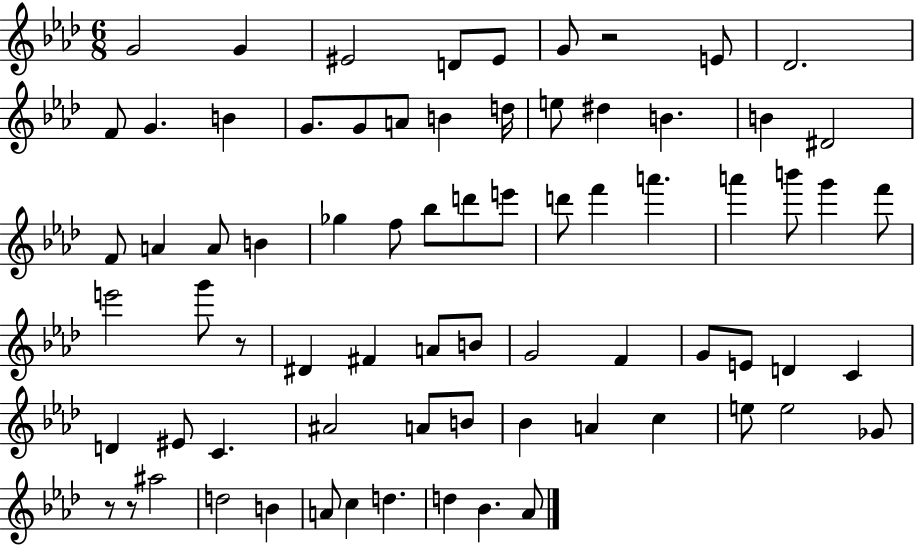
X:1
T:
M:6/8
L:1/8
K:Ab
G4 G2 | ^E4 =D ^E | G z4 =E | D6 |
F G3 =B2 | G3/2 G =A =B2 =d/2 | =e ^d2 =B3 | =B2 ^D4 |
F =A2 =A =B2 | _g2 f b =d' =e' | =d' f'2 =a'3 | =a'2 =b' g'2 f' |
=e'4 g' z | ^D2 ^F2 =A =B | G4 F2 | G =E =D2 C2 |
=D2 ^E C3 | ^A4 =A =B | B2 =A2 c2 | =e =e4 _G |
z z ^a4 | =d4 =B2 | =A c2 =d3 | =d2 B3 A |]